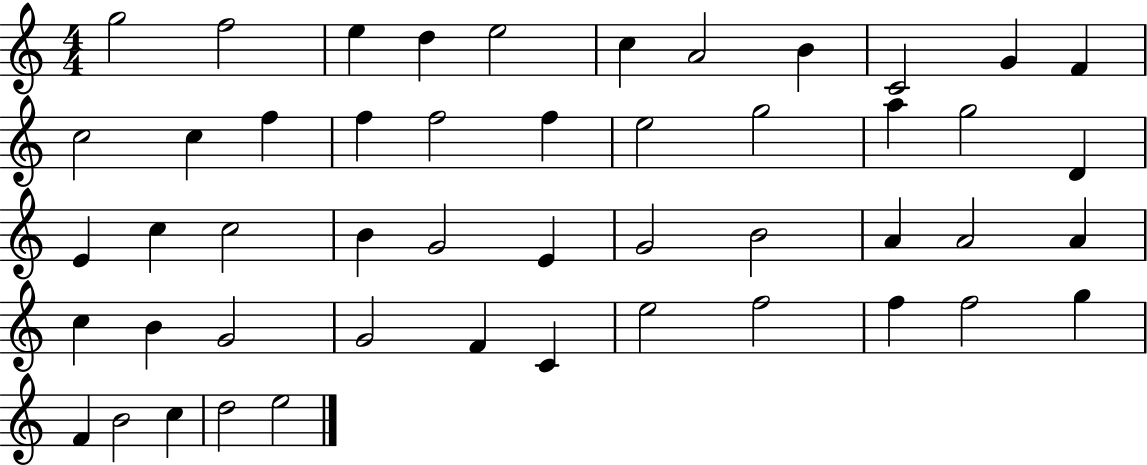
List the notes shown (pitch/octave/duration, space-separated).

G5/h F5/h E5/q D5/q E5/h C5/q A4/h B4/q C4/h G4/q F4/q C5/h C5/q F5/q F5/q F5/h F5/q E5/h G5/h A5/q G5/h D4/q E4/q C5/q C5/h B4/q G4/h E4/q G4/h B4/h A4/q A4/h A4/q C5/q B4/q G4/h G4/h F4/q C4/q E5/h F5/h F5/q F5/h G5/q F4/q B4/h C5/q D5/h E5/h